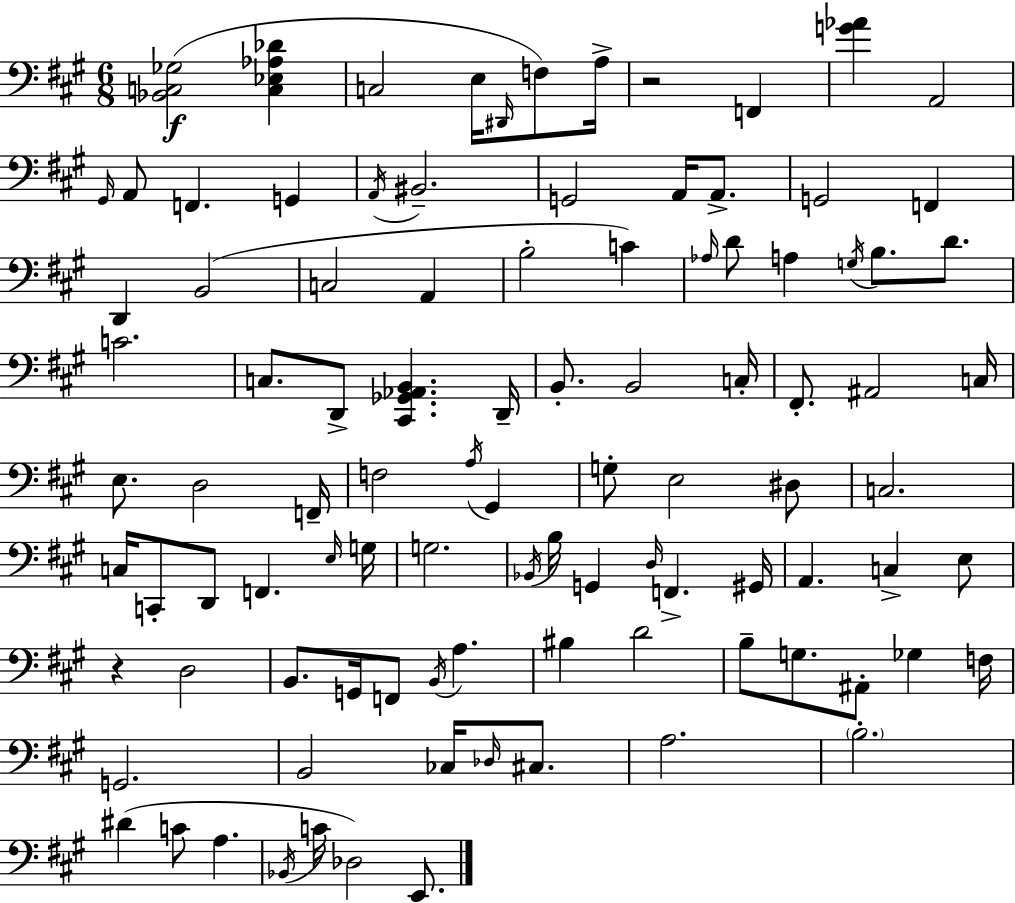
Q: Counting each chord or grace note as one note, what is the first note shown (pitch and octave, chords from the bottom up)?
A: [Bb2,C3,Gb3]